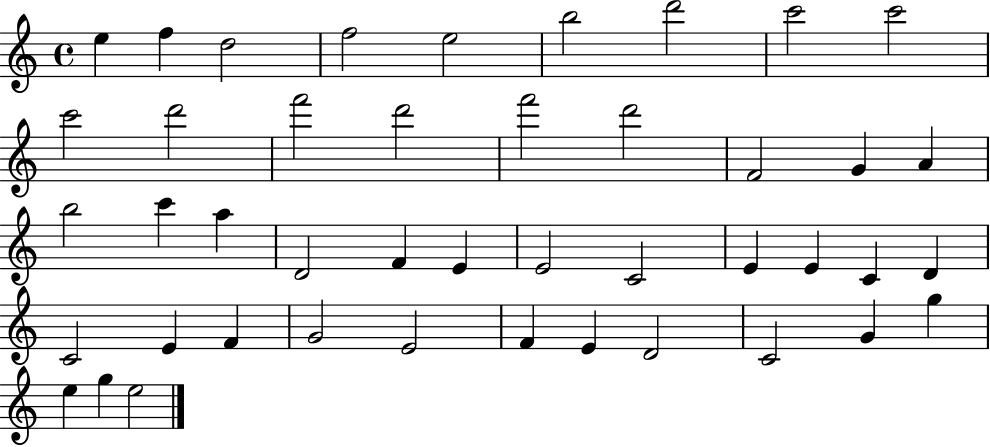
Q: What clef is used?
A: treble